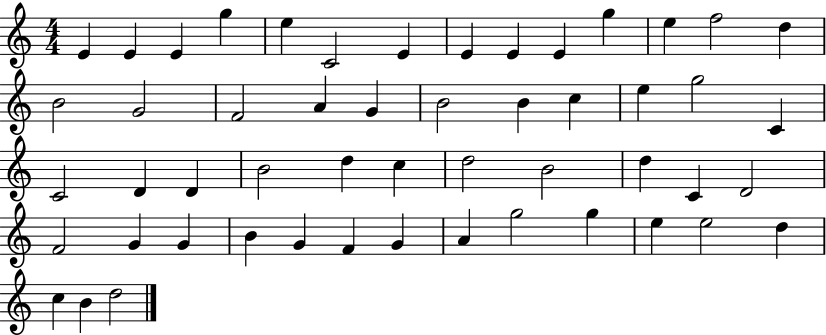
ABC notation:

X:1
T:
M:4/4
L:1/8
K:C
E2 E2 E2 g2 | e2 C4 E2 | E2 E2 E2 g2 | e2 f4 d2 |
B4 G4 | F4 A2 G2 | B4 B2 c2 | e2 g4 C2 |
C4 D2 D2 | B4 d2 c2 | d4 B4 | d2 C2 D4 |
F4 G2 G2 | B2 G2 F2 G2 | A2 g4 g2 | e2 e4 d2 |
c2 B2 d4 |]